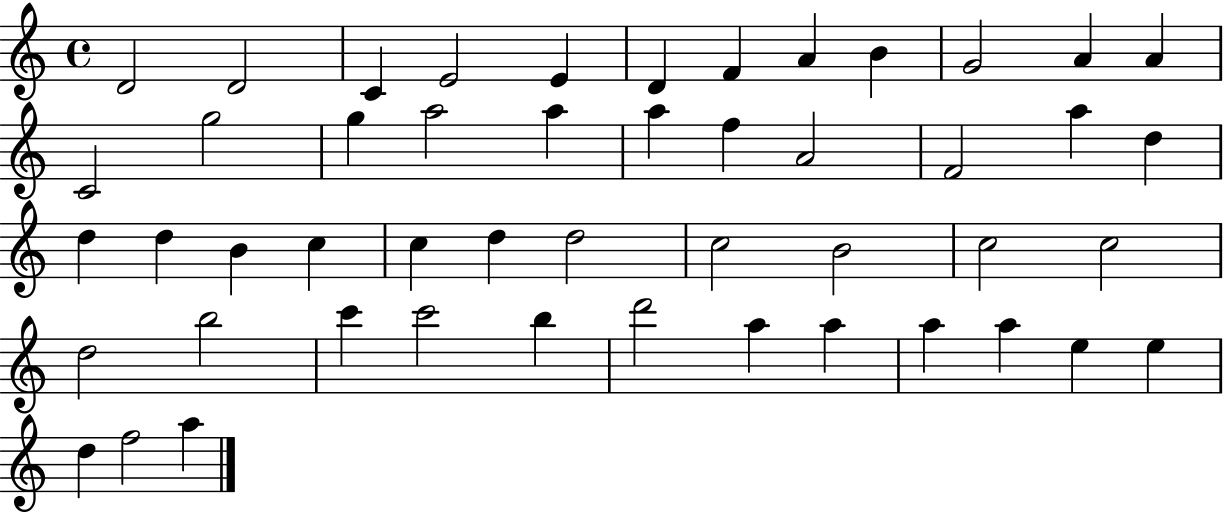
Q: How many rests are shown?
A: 0